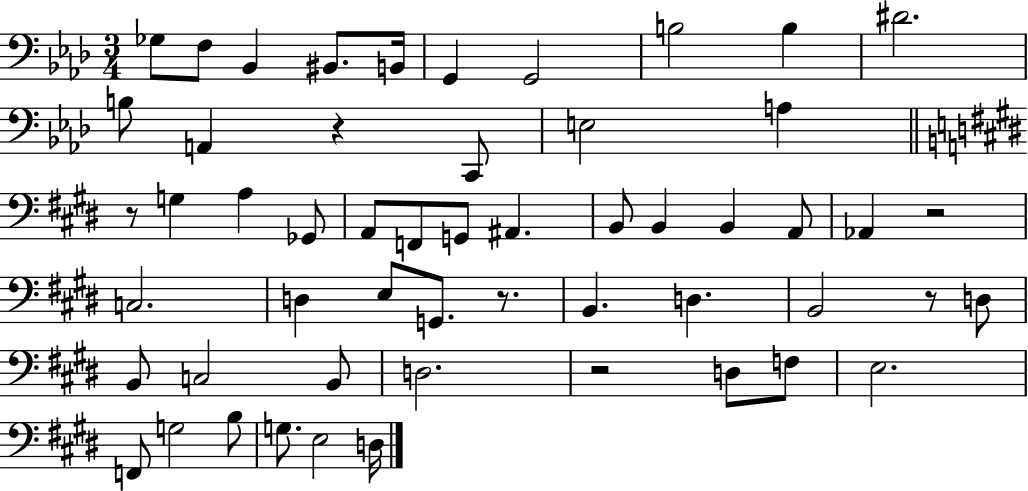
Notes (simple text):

Gb3/e F3/e Bb2/q B#2/e. B2/s G2/q G2/h B3/h B3/q D#4/h. B3/e A2/q R/q C2/e E3/h A3/q R/e G3/q A3/q Gb2/e A2/e F2/e G2/e A#2/q. B2/e B2/q B2/q A2/e Ab2/q R/h C3/h. D3/q E3/e G2/e. R/e. B2/q. D3/q. B2/h R/e D3/e B2/e C3/h B2/e D3/h. R/h D3/e F3/e E3/h. F2/e G3/h B3/e G3/e. E3/h D3/s